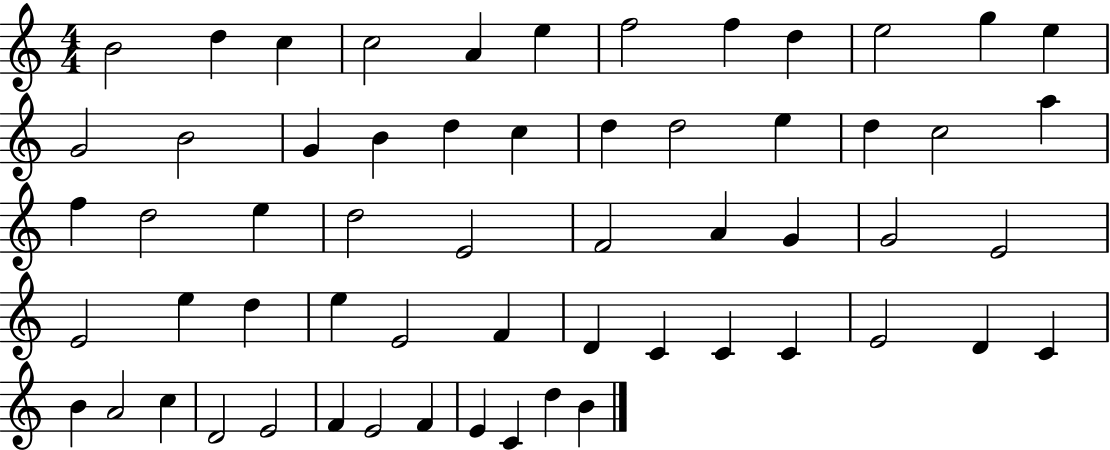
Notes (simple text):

B4/h D5/q C5/q C5/h A4/q E5/q F5/h F5/q D5/q E5/h G5/q E5/q G4/h B4/h G4/q B4/q D5/q C5/q D5/q D5/h E5/q D5/q C5/h A5/q F5/q D5/h E5/q D5/h E4/h F4/h A4/q G4/q G4/h E4/h E4/h E5/q D5/q E5/q E4/h F4/q D4/q C4/q C4/q C4/q E4/h D4/q C4/q B4/q A4/h C5/q D4/h E4/h F4/q E4/h F4/q E4/q C4/q D5/q B4/q